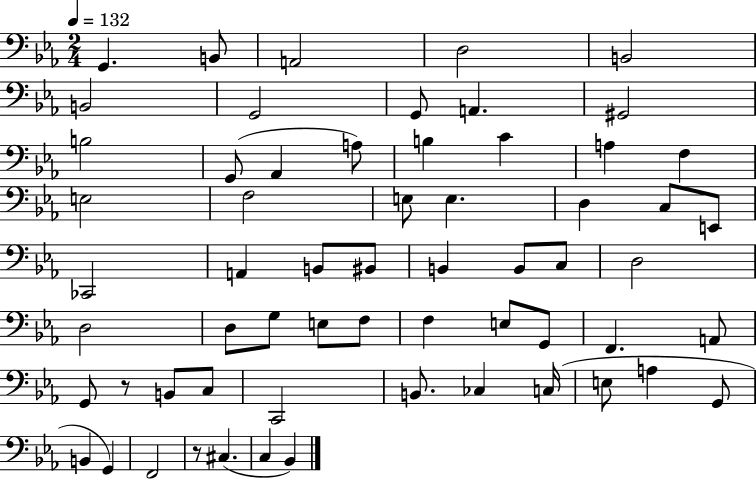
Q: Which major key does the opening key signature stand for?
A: Eb major